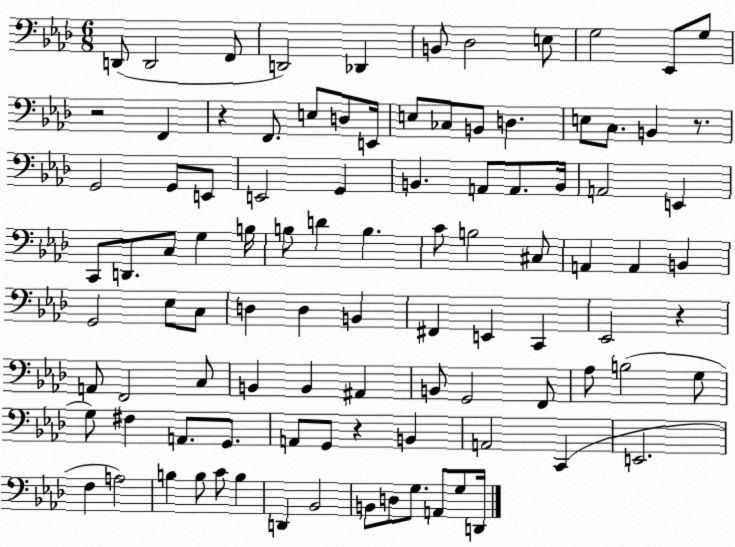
X:1
T:
M:6/8
L:1/8
K:Ab clef=bass
(=D,, =D,,4 F,, | =D,,4) _D,,2 | =B,, D,4 =E, | G,4 E,, G, |
z4 F,,2 | z2 F,,3/2 =E, =D, =E,,/2 | =E, _C, =B,, =D,3 | =E, C,3/2 =B,,2 z3/2 |
G,,4 G,, =E,, | =E,,4 G,,2 | =B,,3 =A,, =A,,3/2 =B,,/2 | =A,,4 =E,,2 |
C,, =D,,3/2 C, G,2 =B,/2 | =B, =D2 =B,3 | C =B,4 ^C, | =A,,2 =A,,2 =B,,2 |
G,,4 E, C, | =D,2 =D,2 =B,,2 | ^F,,2 =E,,2 C,,2 | E,,4 z2 |
=A,, F,,4 C, | =B,,2 =B,,2 ^A,,2 | =B,, G,,4 F,, | A, (=B,4 G, |
G,) ^F,2 =A,,3/2 G,,3/2 | =A,, G,, z2 =B,,2 | =A,,4 (C,,2 | =E,,6 |
F,2 =A,4) | =B,2 =B, C =B,2 | =D,,2 B,,4 | =B,, =D, G,3/2 =A,, G, =D,,/2 |]